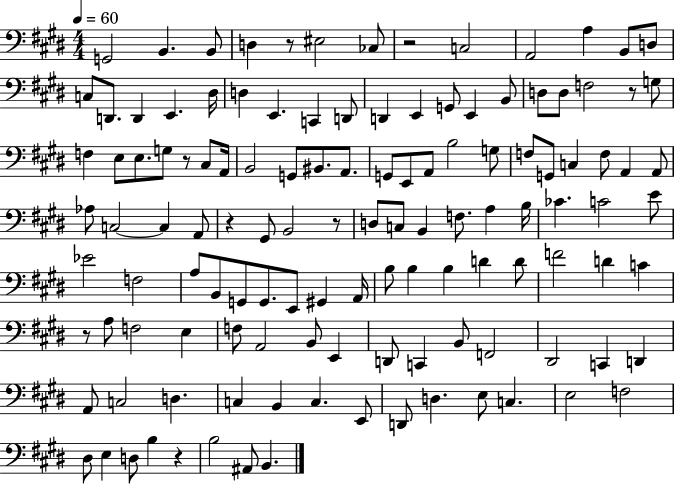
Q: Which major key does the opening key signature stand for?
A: E major